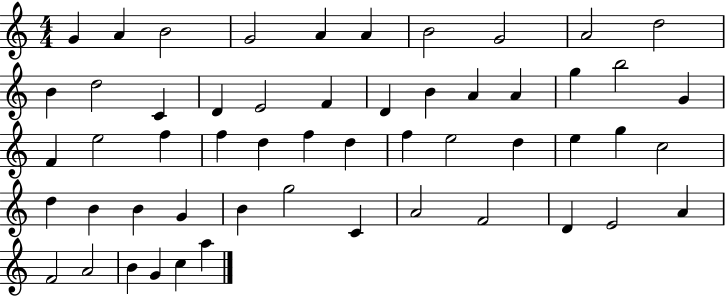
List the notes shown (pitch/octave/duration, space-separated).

G4/q A4/q B4/h G4/h A4/q A4/q B4/h G4/h A4/h D5/h B4/q D5/h C4/q D4/q E4/h F4/q D4/q B4/q A4/q A4/q G5/q B5/h G4/q F4/q E5/h F5/q F5/q D5/q F5/q D5/q F5/q E5/h D5/q E5/q G5/q C5/h D5/q B4/q B4/q G4/q B4/q G5/h C4/q A4/h F4/h D4/q E4/h A4/q F4/h A4/h B4/q G4/q C5/q A5/q